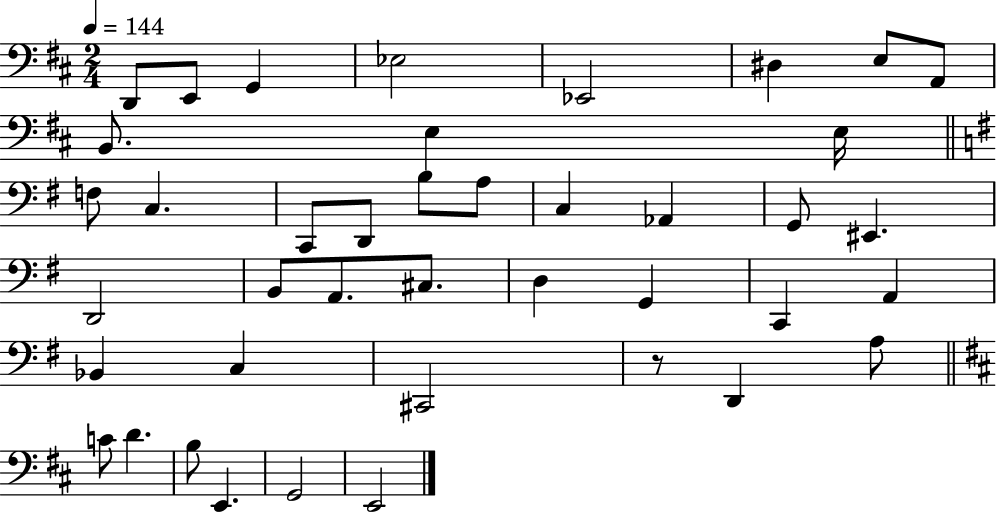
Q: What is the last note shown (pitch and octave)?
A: E2